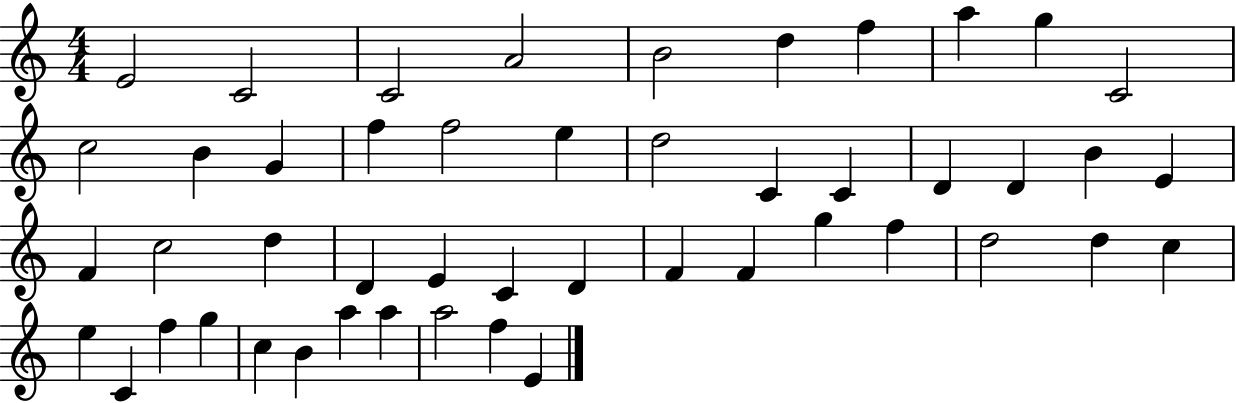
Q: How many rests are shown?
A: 0